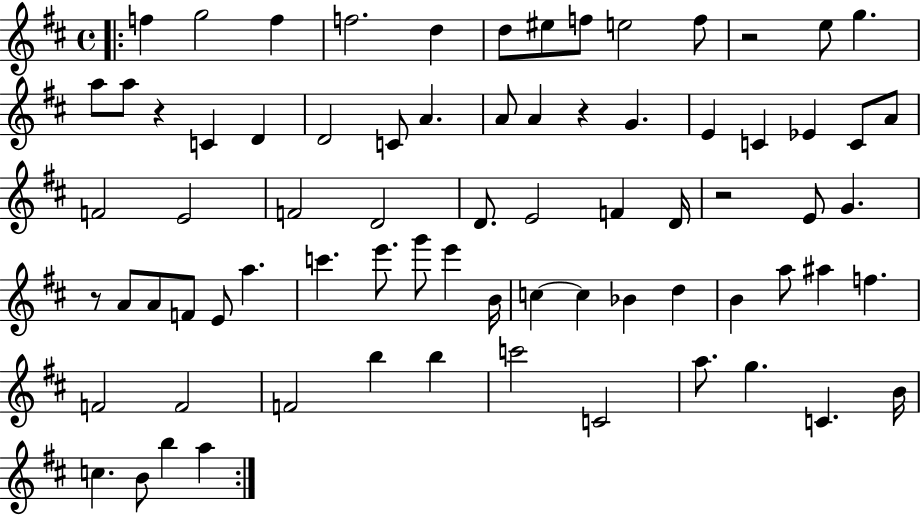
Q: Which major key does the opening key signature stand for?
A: D major